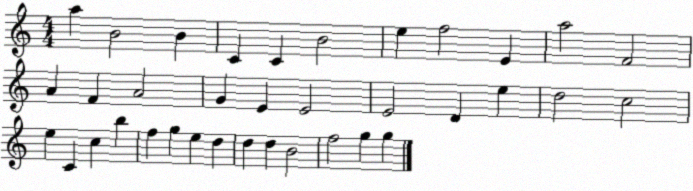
X:1
T:
M:4/4
L:1/8
K:C
a2 B4 B2 | C2 C2 B4 | e2 f4 E2 | a4 F4 |
A2 F2 A4 | G2 E2 E4 | E4 D2 e2 | d4 c4 |
e2 C2 c2 b2 | f2 g2 e2 d2 | d2 d2 B4 | f4 g2 g2 |]